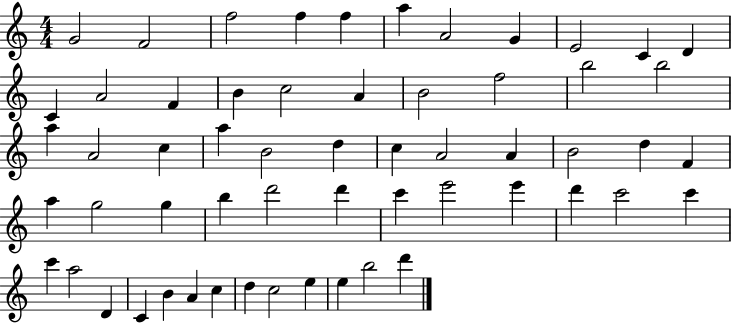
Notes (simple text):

G4/h F4/h F5/h F5/q F5/q A5/q A4/h G4/q E4/h C4/q D4/q C4/q A4/h F4/q B4/q C5/h A4/q B4/h F5/h B5/h B5/h A5/q A4/h C5/q A5/q B4/h D5/q C5/q A4/h A4/q B4/h D5/q F4/q A5/q G5/h G5/q B5/q D6/h D6/q C6/q E6/h E6/q D6/q C6/h C6/q C6/q A5/h D4/q C4/q B4/q A4/q C5/q D5/q C5/h E5/q E5/q B5/h D6/q